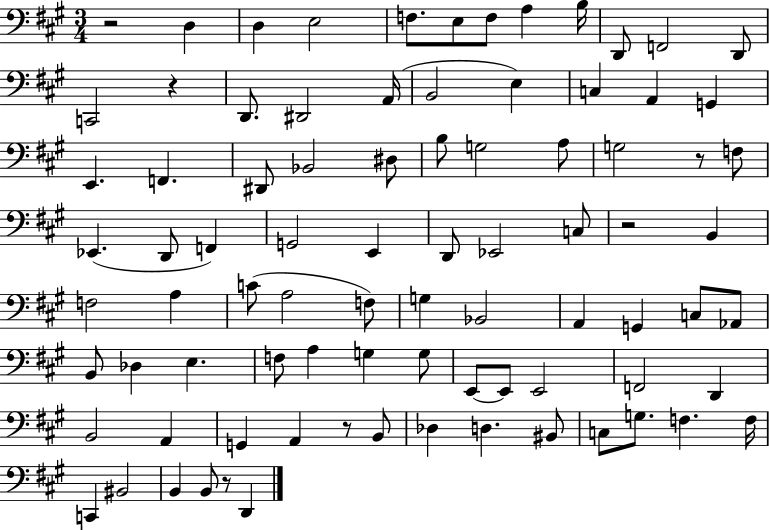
R/h D3/q D3/q E3/h F3/e. E3/e F3/e A3/q B3/s D2/e F2/h D2/e C2/h R/q D2/e. D#2/h A2/s B2/h E3/q C3/q A2/q G2/q E2/q. F2/q. D#2/e Bb2/h D#3/e B3/e G3/h A3/e G3/h R/e F3/e Eb2/q. D2/e F2/q G2/h E2/q D2/e Eb2/h C3/e R/h B2/q F3/h A3/q C4/e A3/h F3/e G3/q Bb2/h A2/q G2/q C3/e Ab2/e B2/e Db3/q E3/q. F3/e A3/q G3/q G3/e E2/e E2/e E2/h F2/h D2/q B2/h A2/q G2/q A2/q R/e B2/e Db3/q D3/q. B#2/e C3/e G3/e. F3/q. F3/s C2/q B#2/h B2/q B2/e R/e D2/q